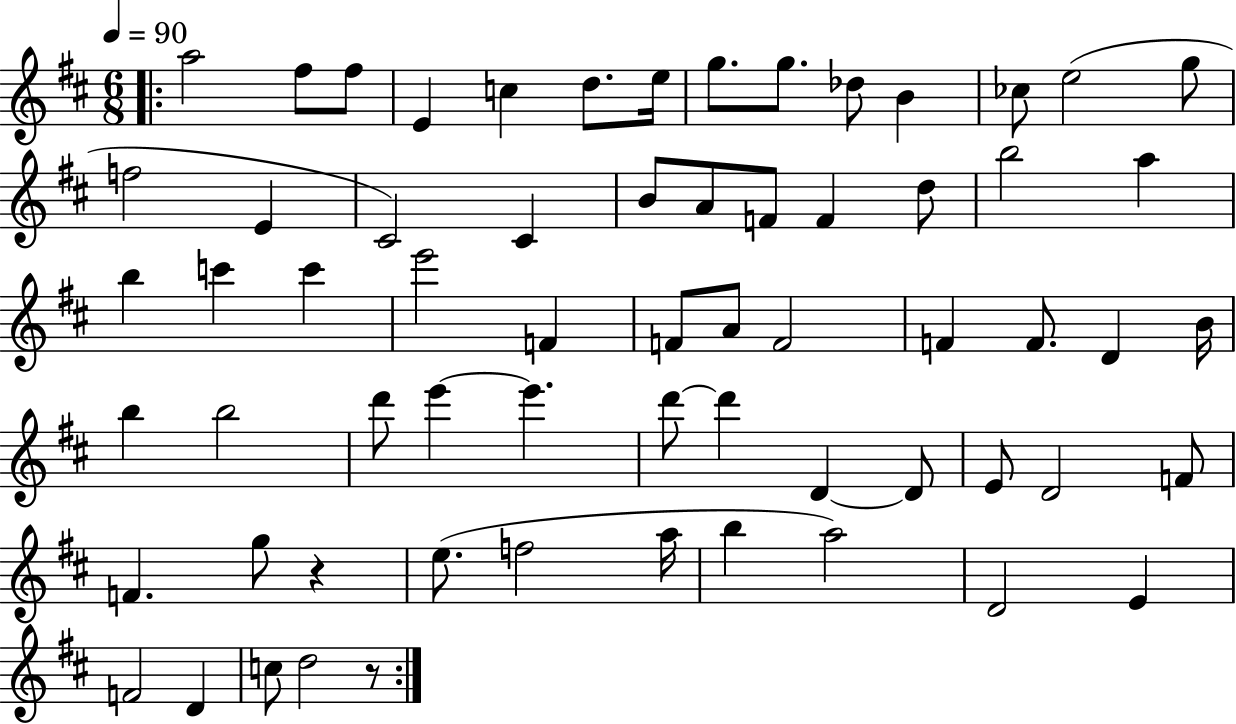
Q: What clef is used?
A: treble